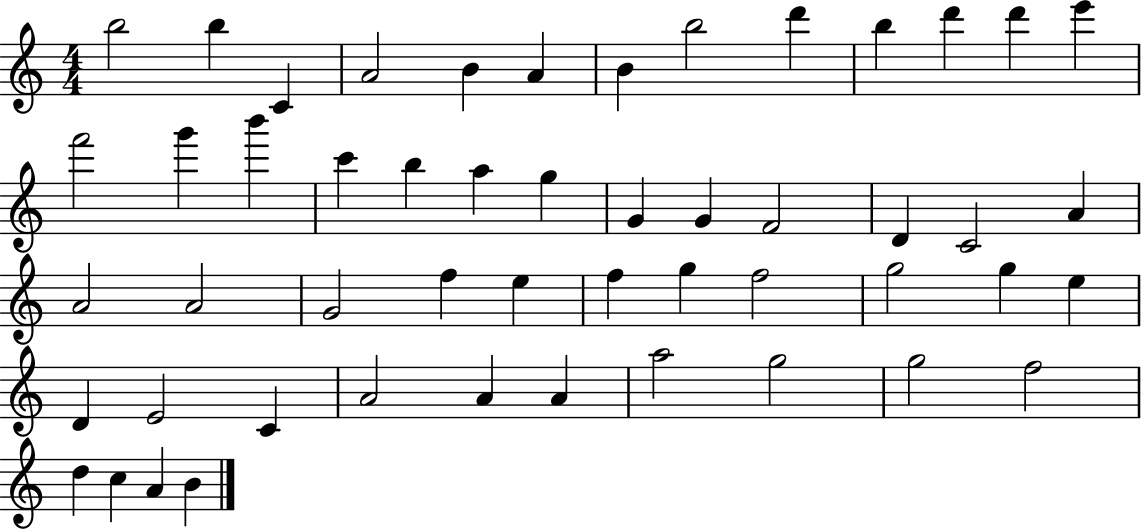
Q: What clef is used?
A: treble